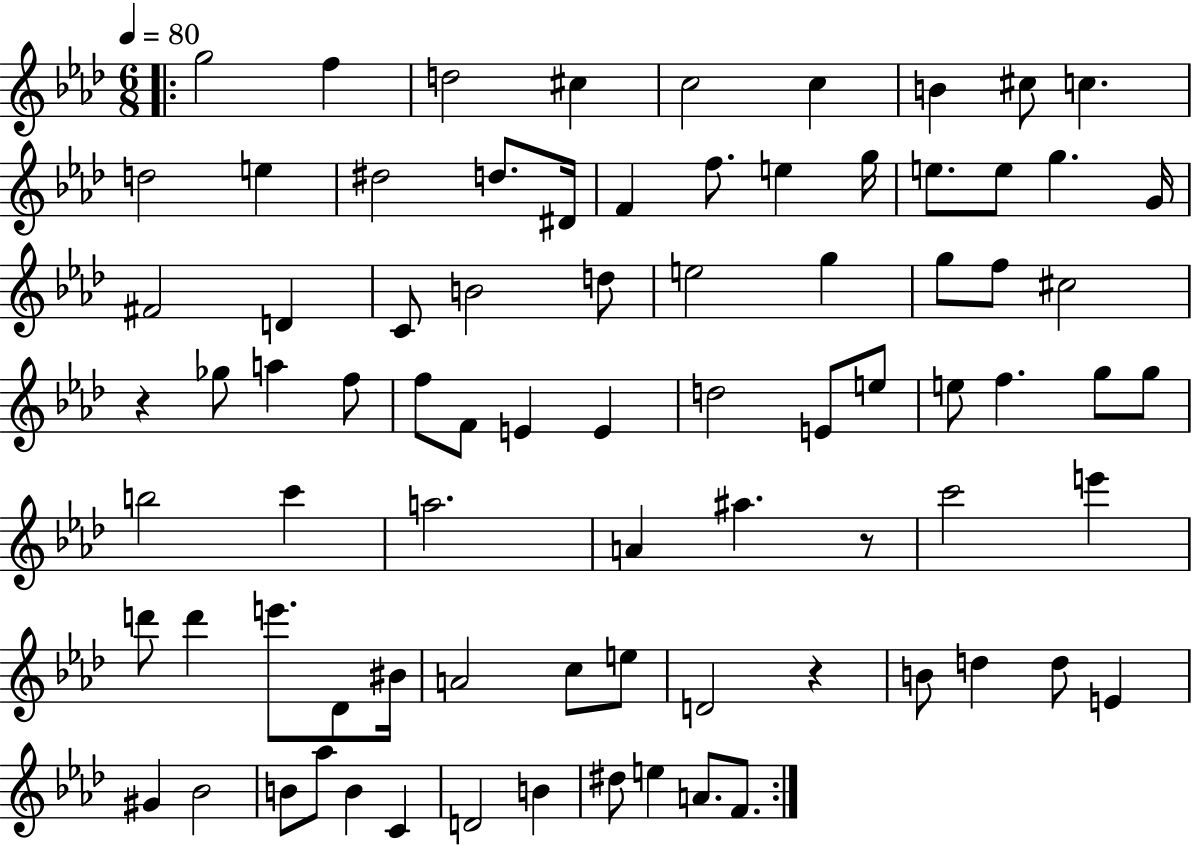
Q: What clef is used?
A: treble